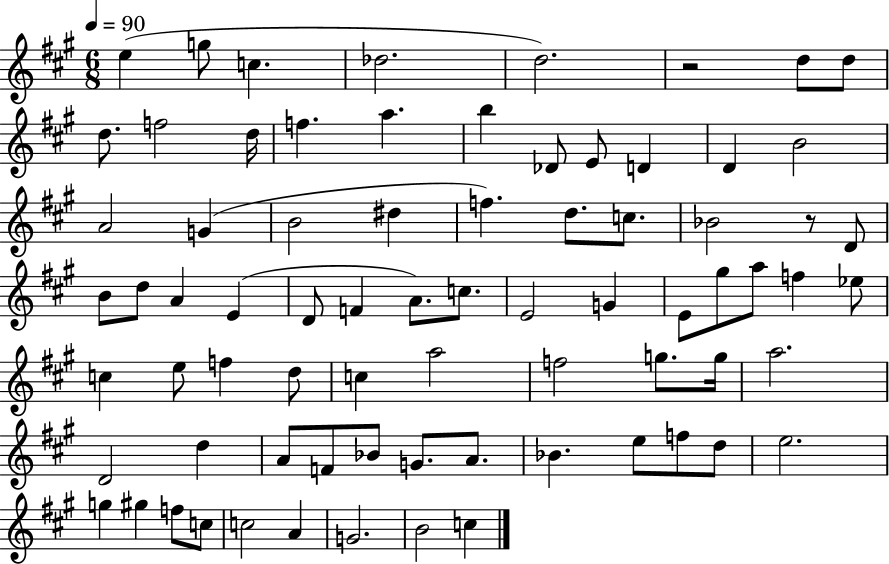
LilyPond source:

{
  \clef treble
  \numericTimeSignature
  \time 6/8
  \key a \major
  \tempo 4 = 90
  e''4( g''8 c''4. | des''2. | d''2.) | r2 d''8 d''8 | \break d''8. f''2 d''16 | f''4. a''4. | b''4 des'8 e'8 d'4 | d'4 b'2 | \break a'2 g'4( | b'2 dis''4 | f''4.) d''8. c''8. | bes'2 r8 d'8 | \break b'8 d''8 a'4 e'4( | d'8 f'4 a'8.) c''8. | e'2 g'4 | e'8 gis''8 a''8 f''4 ees''8 | \break c''4 e''8 f''4 d''8 | c''4 a''2 | f''2 g''8. g''16 | a''2. | \break d'2 d''4 | a'8 f'8 bes'8 g'8. a'8. | bes'4. e''8 f''8 d''8 | e''2. | \break g''4 gis''4 f''8 c''8 | c''2 a'4 | g'2. | b'2 c''4 | \break \bar "|."
}